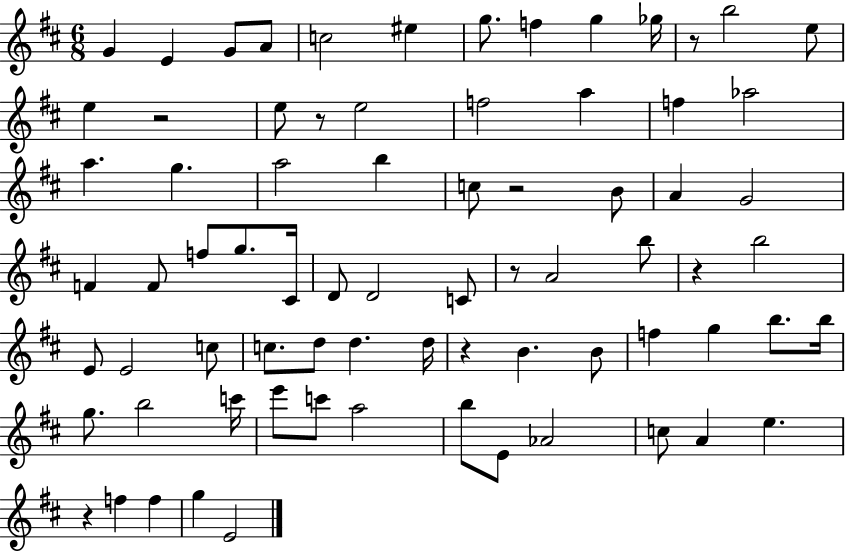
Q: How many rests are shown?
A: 8